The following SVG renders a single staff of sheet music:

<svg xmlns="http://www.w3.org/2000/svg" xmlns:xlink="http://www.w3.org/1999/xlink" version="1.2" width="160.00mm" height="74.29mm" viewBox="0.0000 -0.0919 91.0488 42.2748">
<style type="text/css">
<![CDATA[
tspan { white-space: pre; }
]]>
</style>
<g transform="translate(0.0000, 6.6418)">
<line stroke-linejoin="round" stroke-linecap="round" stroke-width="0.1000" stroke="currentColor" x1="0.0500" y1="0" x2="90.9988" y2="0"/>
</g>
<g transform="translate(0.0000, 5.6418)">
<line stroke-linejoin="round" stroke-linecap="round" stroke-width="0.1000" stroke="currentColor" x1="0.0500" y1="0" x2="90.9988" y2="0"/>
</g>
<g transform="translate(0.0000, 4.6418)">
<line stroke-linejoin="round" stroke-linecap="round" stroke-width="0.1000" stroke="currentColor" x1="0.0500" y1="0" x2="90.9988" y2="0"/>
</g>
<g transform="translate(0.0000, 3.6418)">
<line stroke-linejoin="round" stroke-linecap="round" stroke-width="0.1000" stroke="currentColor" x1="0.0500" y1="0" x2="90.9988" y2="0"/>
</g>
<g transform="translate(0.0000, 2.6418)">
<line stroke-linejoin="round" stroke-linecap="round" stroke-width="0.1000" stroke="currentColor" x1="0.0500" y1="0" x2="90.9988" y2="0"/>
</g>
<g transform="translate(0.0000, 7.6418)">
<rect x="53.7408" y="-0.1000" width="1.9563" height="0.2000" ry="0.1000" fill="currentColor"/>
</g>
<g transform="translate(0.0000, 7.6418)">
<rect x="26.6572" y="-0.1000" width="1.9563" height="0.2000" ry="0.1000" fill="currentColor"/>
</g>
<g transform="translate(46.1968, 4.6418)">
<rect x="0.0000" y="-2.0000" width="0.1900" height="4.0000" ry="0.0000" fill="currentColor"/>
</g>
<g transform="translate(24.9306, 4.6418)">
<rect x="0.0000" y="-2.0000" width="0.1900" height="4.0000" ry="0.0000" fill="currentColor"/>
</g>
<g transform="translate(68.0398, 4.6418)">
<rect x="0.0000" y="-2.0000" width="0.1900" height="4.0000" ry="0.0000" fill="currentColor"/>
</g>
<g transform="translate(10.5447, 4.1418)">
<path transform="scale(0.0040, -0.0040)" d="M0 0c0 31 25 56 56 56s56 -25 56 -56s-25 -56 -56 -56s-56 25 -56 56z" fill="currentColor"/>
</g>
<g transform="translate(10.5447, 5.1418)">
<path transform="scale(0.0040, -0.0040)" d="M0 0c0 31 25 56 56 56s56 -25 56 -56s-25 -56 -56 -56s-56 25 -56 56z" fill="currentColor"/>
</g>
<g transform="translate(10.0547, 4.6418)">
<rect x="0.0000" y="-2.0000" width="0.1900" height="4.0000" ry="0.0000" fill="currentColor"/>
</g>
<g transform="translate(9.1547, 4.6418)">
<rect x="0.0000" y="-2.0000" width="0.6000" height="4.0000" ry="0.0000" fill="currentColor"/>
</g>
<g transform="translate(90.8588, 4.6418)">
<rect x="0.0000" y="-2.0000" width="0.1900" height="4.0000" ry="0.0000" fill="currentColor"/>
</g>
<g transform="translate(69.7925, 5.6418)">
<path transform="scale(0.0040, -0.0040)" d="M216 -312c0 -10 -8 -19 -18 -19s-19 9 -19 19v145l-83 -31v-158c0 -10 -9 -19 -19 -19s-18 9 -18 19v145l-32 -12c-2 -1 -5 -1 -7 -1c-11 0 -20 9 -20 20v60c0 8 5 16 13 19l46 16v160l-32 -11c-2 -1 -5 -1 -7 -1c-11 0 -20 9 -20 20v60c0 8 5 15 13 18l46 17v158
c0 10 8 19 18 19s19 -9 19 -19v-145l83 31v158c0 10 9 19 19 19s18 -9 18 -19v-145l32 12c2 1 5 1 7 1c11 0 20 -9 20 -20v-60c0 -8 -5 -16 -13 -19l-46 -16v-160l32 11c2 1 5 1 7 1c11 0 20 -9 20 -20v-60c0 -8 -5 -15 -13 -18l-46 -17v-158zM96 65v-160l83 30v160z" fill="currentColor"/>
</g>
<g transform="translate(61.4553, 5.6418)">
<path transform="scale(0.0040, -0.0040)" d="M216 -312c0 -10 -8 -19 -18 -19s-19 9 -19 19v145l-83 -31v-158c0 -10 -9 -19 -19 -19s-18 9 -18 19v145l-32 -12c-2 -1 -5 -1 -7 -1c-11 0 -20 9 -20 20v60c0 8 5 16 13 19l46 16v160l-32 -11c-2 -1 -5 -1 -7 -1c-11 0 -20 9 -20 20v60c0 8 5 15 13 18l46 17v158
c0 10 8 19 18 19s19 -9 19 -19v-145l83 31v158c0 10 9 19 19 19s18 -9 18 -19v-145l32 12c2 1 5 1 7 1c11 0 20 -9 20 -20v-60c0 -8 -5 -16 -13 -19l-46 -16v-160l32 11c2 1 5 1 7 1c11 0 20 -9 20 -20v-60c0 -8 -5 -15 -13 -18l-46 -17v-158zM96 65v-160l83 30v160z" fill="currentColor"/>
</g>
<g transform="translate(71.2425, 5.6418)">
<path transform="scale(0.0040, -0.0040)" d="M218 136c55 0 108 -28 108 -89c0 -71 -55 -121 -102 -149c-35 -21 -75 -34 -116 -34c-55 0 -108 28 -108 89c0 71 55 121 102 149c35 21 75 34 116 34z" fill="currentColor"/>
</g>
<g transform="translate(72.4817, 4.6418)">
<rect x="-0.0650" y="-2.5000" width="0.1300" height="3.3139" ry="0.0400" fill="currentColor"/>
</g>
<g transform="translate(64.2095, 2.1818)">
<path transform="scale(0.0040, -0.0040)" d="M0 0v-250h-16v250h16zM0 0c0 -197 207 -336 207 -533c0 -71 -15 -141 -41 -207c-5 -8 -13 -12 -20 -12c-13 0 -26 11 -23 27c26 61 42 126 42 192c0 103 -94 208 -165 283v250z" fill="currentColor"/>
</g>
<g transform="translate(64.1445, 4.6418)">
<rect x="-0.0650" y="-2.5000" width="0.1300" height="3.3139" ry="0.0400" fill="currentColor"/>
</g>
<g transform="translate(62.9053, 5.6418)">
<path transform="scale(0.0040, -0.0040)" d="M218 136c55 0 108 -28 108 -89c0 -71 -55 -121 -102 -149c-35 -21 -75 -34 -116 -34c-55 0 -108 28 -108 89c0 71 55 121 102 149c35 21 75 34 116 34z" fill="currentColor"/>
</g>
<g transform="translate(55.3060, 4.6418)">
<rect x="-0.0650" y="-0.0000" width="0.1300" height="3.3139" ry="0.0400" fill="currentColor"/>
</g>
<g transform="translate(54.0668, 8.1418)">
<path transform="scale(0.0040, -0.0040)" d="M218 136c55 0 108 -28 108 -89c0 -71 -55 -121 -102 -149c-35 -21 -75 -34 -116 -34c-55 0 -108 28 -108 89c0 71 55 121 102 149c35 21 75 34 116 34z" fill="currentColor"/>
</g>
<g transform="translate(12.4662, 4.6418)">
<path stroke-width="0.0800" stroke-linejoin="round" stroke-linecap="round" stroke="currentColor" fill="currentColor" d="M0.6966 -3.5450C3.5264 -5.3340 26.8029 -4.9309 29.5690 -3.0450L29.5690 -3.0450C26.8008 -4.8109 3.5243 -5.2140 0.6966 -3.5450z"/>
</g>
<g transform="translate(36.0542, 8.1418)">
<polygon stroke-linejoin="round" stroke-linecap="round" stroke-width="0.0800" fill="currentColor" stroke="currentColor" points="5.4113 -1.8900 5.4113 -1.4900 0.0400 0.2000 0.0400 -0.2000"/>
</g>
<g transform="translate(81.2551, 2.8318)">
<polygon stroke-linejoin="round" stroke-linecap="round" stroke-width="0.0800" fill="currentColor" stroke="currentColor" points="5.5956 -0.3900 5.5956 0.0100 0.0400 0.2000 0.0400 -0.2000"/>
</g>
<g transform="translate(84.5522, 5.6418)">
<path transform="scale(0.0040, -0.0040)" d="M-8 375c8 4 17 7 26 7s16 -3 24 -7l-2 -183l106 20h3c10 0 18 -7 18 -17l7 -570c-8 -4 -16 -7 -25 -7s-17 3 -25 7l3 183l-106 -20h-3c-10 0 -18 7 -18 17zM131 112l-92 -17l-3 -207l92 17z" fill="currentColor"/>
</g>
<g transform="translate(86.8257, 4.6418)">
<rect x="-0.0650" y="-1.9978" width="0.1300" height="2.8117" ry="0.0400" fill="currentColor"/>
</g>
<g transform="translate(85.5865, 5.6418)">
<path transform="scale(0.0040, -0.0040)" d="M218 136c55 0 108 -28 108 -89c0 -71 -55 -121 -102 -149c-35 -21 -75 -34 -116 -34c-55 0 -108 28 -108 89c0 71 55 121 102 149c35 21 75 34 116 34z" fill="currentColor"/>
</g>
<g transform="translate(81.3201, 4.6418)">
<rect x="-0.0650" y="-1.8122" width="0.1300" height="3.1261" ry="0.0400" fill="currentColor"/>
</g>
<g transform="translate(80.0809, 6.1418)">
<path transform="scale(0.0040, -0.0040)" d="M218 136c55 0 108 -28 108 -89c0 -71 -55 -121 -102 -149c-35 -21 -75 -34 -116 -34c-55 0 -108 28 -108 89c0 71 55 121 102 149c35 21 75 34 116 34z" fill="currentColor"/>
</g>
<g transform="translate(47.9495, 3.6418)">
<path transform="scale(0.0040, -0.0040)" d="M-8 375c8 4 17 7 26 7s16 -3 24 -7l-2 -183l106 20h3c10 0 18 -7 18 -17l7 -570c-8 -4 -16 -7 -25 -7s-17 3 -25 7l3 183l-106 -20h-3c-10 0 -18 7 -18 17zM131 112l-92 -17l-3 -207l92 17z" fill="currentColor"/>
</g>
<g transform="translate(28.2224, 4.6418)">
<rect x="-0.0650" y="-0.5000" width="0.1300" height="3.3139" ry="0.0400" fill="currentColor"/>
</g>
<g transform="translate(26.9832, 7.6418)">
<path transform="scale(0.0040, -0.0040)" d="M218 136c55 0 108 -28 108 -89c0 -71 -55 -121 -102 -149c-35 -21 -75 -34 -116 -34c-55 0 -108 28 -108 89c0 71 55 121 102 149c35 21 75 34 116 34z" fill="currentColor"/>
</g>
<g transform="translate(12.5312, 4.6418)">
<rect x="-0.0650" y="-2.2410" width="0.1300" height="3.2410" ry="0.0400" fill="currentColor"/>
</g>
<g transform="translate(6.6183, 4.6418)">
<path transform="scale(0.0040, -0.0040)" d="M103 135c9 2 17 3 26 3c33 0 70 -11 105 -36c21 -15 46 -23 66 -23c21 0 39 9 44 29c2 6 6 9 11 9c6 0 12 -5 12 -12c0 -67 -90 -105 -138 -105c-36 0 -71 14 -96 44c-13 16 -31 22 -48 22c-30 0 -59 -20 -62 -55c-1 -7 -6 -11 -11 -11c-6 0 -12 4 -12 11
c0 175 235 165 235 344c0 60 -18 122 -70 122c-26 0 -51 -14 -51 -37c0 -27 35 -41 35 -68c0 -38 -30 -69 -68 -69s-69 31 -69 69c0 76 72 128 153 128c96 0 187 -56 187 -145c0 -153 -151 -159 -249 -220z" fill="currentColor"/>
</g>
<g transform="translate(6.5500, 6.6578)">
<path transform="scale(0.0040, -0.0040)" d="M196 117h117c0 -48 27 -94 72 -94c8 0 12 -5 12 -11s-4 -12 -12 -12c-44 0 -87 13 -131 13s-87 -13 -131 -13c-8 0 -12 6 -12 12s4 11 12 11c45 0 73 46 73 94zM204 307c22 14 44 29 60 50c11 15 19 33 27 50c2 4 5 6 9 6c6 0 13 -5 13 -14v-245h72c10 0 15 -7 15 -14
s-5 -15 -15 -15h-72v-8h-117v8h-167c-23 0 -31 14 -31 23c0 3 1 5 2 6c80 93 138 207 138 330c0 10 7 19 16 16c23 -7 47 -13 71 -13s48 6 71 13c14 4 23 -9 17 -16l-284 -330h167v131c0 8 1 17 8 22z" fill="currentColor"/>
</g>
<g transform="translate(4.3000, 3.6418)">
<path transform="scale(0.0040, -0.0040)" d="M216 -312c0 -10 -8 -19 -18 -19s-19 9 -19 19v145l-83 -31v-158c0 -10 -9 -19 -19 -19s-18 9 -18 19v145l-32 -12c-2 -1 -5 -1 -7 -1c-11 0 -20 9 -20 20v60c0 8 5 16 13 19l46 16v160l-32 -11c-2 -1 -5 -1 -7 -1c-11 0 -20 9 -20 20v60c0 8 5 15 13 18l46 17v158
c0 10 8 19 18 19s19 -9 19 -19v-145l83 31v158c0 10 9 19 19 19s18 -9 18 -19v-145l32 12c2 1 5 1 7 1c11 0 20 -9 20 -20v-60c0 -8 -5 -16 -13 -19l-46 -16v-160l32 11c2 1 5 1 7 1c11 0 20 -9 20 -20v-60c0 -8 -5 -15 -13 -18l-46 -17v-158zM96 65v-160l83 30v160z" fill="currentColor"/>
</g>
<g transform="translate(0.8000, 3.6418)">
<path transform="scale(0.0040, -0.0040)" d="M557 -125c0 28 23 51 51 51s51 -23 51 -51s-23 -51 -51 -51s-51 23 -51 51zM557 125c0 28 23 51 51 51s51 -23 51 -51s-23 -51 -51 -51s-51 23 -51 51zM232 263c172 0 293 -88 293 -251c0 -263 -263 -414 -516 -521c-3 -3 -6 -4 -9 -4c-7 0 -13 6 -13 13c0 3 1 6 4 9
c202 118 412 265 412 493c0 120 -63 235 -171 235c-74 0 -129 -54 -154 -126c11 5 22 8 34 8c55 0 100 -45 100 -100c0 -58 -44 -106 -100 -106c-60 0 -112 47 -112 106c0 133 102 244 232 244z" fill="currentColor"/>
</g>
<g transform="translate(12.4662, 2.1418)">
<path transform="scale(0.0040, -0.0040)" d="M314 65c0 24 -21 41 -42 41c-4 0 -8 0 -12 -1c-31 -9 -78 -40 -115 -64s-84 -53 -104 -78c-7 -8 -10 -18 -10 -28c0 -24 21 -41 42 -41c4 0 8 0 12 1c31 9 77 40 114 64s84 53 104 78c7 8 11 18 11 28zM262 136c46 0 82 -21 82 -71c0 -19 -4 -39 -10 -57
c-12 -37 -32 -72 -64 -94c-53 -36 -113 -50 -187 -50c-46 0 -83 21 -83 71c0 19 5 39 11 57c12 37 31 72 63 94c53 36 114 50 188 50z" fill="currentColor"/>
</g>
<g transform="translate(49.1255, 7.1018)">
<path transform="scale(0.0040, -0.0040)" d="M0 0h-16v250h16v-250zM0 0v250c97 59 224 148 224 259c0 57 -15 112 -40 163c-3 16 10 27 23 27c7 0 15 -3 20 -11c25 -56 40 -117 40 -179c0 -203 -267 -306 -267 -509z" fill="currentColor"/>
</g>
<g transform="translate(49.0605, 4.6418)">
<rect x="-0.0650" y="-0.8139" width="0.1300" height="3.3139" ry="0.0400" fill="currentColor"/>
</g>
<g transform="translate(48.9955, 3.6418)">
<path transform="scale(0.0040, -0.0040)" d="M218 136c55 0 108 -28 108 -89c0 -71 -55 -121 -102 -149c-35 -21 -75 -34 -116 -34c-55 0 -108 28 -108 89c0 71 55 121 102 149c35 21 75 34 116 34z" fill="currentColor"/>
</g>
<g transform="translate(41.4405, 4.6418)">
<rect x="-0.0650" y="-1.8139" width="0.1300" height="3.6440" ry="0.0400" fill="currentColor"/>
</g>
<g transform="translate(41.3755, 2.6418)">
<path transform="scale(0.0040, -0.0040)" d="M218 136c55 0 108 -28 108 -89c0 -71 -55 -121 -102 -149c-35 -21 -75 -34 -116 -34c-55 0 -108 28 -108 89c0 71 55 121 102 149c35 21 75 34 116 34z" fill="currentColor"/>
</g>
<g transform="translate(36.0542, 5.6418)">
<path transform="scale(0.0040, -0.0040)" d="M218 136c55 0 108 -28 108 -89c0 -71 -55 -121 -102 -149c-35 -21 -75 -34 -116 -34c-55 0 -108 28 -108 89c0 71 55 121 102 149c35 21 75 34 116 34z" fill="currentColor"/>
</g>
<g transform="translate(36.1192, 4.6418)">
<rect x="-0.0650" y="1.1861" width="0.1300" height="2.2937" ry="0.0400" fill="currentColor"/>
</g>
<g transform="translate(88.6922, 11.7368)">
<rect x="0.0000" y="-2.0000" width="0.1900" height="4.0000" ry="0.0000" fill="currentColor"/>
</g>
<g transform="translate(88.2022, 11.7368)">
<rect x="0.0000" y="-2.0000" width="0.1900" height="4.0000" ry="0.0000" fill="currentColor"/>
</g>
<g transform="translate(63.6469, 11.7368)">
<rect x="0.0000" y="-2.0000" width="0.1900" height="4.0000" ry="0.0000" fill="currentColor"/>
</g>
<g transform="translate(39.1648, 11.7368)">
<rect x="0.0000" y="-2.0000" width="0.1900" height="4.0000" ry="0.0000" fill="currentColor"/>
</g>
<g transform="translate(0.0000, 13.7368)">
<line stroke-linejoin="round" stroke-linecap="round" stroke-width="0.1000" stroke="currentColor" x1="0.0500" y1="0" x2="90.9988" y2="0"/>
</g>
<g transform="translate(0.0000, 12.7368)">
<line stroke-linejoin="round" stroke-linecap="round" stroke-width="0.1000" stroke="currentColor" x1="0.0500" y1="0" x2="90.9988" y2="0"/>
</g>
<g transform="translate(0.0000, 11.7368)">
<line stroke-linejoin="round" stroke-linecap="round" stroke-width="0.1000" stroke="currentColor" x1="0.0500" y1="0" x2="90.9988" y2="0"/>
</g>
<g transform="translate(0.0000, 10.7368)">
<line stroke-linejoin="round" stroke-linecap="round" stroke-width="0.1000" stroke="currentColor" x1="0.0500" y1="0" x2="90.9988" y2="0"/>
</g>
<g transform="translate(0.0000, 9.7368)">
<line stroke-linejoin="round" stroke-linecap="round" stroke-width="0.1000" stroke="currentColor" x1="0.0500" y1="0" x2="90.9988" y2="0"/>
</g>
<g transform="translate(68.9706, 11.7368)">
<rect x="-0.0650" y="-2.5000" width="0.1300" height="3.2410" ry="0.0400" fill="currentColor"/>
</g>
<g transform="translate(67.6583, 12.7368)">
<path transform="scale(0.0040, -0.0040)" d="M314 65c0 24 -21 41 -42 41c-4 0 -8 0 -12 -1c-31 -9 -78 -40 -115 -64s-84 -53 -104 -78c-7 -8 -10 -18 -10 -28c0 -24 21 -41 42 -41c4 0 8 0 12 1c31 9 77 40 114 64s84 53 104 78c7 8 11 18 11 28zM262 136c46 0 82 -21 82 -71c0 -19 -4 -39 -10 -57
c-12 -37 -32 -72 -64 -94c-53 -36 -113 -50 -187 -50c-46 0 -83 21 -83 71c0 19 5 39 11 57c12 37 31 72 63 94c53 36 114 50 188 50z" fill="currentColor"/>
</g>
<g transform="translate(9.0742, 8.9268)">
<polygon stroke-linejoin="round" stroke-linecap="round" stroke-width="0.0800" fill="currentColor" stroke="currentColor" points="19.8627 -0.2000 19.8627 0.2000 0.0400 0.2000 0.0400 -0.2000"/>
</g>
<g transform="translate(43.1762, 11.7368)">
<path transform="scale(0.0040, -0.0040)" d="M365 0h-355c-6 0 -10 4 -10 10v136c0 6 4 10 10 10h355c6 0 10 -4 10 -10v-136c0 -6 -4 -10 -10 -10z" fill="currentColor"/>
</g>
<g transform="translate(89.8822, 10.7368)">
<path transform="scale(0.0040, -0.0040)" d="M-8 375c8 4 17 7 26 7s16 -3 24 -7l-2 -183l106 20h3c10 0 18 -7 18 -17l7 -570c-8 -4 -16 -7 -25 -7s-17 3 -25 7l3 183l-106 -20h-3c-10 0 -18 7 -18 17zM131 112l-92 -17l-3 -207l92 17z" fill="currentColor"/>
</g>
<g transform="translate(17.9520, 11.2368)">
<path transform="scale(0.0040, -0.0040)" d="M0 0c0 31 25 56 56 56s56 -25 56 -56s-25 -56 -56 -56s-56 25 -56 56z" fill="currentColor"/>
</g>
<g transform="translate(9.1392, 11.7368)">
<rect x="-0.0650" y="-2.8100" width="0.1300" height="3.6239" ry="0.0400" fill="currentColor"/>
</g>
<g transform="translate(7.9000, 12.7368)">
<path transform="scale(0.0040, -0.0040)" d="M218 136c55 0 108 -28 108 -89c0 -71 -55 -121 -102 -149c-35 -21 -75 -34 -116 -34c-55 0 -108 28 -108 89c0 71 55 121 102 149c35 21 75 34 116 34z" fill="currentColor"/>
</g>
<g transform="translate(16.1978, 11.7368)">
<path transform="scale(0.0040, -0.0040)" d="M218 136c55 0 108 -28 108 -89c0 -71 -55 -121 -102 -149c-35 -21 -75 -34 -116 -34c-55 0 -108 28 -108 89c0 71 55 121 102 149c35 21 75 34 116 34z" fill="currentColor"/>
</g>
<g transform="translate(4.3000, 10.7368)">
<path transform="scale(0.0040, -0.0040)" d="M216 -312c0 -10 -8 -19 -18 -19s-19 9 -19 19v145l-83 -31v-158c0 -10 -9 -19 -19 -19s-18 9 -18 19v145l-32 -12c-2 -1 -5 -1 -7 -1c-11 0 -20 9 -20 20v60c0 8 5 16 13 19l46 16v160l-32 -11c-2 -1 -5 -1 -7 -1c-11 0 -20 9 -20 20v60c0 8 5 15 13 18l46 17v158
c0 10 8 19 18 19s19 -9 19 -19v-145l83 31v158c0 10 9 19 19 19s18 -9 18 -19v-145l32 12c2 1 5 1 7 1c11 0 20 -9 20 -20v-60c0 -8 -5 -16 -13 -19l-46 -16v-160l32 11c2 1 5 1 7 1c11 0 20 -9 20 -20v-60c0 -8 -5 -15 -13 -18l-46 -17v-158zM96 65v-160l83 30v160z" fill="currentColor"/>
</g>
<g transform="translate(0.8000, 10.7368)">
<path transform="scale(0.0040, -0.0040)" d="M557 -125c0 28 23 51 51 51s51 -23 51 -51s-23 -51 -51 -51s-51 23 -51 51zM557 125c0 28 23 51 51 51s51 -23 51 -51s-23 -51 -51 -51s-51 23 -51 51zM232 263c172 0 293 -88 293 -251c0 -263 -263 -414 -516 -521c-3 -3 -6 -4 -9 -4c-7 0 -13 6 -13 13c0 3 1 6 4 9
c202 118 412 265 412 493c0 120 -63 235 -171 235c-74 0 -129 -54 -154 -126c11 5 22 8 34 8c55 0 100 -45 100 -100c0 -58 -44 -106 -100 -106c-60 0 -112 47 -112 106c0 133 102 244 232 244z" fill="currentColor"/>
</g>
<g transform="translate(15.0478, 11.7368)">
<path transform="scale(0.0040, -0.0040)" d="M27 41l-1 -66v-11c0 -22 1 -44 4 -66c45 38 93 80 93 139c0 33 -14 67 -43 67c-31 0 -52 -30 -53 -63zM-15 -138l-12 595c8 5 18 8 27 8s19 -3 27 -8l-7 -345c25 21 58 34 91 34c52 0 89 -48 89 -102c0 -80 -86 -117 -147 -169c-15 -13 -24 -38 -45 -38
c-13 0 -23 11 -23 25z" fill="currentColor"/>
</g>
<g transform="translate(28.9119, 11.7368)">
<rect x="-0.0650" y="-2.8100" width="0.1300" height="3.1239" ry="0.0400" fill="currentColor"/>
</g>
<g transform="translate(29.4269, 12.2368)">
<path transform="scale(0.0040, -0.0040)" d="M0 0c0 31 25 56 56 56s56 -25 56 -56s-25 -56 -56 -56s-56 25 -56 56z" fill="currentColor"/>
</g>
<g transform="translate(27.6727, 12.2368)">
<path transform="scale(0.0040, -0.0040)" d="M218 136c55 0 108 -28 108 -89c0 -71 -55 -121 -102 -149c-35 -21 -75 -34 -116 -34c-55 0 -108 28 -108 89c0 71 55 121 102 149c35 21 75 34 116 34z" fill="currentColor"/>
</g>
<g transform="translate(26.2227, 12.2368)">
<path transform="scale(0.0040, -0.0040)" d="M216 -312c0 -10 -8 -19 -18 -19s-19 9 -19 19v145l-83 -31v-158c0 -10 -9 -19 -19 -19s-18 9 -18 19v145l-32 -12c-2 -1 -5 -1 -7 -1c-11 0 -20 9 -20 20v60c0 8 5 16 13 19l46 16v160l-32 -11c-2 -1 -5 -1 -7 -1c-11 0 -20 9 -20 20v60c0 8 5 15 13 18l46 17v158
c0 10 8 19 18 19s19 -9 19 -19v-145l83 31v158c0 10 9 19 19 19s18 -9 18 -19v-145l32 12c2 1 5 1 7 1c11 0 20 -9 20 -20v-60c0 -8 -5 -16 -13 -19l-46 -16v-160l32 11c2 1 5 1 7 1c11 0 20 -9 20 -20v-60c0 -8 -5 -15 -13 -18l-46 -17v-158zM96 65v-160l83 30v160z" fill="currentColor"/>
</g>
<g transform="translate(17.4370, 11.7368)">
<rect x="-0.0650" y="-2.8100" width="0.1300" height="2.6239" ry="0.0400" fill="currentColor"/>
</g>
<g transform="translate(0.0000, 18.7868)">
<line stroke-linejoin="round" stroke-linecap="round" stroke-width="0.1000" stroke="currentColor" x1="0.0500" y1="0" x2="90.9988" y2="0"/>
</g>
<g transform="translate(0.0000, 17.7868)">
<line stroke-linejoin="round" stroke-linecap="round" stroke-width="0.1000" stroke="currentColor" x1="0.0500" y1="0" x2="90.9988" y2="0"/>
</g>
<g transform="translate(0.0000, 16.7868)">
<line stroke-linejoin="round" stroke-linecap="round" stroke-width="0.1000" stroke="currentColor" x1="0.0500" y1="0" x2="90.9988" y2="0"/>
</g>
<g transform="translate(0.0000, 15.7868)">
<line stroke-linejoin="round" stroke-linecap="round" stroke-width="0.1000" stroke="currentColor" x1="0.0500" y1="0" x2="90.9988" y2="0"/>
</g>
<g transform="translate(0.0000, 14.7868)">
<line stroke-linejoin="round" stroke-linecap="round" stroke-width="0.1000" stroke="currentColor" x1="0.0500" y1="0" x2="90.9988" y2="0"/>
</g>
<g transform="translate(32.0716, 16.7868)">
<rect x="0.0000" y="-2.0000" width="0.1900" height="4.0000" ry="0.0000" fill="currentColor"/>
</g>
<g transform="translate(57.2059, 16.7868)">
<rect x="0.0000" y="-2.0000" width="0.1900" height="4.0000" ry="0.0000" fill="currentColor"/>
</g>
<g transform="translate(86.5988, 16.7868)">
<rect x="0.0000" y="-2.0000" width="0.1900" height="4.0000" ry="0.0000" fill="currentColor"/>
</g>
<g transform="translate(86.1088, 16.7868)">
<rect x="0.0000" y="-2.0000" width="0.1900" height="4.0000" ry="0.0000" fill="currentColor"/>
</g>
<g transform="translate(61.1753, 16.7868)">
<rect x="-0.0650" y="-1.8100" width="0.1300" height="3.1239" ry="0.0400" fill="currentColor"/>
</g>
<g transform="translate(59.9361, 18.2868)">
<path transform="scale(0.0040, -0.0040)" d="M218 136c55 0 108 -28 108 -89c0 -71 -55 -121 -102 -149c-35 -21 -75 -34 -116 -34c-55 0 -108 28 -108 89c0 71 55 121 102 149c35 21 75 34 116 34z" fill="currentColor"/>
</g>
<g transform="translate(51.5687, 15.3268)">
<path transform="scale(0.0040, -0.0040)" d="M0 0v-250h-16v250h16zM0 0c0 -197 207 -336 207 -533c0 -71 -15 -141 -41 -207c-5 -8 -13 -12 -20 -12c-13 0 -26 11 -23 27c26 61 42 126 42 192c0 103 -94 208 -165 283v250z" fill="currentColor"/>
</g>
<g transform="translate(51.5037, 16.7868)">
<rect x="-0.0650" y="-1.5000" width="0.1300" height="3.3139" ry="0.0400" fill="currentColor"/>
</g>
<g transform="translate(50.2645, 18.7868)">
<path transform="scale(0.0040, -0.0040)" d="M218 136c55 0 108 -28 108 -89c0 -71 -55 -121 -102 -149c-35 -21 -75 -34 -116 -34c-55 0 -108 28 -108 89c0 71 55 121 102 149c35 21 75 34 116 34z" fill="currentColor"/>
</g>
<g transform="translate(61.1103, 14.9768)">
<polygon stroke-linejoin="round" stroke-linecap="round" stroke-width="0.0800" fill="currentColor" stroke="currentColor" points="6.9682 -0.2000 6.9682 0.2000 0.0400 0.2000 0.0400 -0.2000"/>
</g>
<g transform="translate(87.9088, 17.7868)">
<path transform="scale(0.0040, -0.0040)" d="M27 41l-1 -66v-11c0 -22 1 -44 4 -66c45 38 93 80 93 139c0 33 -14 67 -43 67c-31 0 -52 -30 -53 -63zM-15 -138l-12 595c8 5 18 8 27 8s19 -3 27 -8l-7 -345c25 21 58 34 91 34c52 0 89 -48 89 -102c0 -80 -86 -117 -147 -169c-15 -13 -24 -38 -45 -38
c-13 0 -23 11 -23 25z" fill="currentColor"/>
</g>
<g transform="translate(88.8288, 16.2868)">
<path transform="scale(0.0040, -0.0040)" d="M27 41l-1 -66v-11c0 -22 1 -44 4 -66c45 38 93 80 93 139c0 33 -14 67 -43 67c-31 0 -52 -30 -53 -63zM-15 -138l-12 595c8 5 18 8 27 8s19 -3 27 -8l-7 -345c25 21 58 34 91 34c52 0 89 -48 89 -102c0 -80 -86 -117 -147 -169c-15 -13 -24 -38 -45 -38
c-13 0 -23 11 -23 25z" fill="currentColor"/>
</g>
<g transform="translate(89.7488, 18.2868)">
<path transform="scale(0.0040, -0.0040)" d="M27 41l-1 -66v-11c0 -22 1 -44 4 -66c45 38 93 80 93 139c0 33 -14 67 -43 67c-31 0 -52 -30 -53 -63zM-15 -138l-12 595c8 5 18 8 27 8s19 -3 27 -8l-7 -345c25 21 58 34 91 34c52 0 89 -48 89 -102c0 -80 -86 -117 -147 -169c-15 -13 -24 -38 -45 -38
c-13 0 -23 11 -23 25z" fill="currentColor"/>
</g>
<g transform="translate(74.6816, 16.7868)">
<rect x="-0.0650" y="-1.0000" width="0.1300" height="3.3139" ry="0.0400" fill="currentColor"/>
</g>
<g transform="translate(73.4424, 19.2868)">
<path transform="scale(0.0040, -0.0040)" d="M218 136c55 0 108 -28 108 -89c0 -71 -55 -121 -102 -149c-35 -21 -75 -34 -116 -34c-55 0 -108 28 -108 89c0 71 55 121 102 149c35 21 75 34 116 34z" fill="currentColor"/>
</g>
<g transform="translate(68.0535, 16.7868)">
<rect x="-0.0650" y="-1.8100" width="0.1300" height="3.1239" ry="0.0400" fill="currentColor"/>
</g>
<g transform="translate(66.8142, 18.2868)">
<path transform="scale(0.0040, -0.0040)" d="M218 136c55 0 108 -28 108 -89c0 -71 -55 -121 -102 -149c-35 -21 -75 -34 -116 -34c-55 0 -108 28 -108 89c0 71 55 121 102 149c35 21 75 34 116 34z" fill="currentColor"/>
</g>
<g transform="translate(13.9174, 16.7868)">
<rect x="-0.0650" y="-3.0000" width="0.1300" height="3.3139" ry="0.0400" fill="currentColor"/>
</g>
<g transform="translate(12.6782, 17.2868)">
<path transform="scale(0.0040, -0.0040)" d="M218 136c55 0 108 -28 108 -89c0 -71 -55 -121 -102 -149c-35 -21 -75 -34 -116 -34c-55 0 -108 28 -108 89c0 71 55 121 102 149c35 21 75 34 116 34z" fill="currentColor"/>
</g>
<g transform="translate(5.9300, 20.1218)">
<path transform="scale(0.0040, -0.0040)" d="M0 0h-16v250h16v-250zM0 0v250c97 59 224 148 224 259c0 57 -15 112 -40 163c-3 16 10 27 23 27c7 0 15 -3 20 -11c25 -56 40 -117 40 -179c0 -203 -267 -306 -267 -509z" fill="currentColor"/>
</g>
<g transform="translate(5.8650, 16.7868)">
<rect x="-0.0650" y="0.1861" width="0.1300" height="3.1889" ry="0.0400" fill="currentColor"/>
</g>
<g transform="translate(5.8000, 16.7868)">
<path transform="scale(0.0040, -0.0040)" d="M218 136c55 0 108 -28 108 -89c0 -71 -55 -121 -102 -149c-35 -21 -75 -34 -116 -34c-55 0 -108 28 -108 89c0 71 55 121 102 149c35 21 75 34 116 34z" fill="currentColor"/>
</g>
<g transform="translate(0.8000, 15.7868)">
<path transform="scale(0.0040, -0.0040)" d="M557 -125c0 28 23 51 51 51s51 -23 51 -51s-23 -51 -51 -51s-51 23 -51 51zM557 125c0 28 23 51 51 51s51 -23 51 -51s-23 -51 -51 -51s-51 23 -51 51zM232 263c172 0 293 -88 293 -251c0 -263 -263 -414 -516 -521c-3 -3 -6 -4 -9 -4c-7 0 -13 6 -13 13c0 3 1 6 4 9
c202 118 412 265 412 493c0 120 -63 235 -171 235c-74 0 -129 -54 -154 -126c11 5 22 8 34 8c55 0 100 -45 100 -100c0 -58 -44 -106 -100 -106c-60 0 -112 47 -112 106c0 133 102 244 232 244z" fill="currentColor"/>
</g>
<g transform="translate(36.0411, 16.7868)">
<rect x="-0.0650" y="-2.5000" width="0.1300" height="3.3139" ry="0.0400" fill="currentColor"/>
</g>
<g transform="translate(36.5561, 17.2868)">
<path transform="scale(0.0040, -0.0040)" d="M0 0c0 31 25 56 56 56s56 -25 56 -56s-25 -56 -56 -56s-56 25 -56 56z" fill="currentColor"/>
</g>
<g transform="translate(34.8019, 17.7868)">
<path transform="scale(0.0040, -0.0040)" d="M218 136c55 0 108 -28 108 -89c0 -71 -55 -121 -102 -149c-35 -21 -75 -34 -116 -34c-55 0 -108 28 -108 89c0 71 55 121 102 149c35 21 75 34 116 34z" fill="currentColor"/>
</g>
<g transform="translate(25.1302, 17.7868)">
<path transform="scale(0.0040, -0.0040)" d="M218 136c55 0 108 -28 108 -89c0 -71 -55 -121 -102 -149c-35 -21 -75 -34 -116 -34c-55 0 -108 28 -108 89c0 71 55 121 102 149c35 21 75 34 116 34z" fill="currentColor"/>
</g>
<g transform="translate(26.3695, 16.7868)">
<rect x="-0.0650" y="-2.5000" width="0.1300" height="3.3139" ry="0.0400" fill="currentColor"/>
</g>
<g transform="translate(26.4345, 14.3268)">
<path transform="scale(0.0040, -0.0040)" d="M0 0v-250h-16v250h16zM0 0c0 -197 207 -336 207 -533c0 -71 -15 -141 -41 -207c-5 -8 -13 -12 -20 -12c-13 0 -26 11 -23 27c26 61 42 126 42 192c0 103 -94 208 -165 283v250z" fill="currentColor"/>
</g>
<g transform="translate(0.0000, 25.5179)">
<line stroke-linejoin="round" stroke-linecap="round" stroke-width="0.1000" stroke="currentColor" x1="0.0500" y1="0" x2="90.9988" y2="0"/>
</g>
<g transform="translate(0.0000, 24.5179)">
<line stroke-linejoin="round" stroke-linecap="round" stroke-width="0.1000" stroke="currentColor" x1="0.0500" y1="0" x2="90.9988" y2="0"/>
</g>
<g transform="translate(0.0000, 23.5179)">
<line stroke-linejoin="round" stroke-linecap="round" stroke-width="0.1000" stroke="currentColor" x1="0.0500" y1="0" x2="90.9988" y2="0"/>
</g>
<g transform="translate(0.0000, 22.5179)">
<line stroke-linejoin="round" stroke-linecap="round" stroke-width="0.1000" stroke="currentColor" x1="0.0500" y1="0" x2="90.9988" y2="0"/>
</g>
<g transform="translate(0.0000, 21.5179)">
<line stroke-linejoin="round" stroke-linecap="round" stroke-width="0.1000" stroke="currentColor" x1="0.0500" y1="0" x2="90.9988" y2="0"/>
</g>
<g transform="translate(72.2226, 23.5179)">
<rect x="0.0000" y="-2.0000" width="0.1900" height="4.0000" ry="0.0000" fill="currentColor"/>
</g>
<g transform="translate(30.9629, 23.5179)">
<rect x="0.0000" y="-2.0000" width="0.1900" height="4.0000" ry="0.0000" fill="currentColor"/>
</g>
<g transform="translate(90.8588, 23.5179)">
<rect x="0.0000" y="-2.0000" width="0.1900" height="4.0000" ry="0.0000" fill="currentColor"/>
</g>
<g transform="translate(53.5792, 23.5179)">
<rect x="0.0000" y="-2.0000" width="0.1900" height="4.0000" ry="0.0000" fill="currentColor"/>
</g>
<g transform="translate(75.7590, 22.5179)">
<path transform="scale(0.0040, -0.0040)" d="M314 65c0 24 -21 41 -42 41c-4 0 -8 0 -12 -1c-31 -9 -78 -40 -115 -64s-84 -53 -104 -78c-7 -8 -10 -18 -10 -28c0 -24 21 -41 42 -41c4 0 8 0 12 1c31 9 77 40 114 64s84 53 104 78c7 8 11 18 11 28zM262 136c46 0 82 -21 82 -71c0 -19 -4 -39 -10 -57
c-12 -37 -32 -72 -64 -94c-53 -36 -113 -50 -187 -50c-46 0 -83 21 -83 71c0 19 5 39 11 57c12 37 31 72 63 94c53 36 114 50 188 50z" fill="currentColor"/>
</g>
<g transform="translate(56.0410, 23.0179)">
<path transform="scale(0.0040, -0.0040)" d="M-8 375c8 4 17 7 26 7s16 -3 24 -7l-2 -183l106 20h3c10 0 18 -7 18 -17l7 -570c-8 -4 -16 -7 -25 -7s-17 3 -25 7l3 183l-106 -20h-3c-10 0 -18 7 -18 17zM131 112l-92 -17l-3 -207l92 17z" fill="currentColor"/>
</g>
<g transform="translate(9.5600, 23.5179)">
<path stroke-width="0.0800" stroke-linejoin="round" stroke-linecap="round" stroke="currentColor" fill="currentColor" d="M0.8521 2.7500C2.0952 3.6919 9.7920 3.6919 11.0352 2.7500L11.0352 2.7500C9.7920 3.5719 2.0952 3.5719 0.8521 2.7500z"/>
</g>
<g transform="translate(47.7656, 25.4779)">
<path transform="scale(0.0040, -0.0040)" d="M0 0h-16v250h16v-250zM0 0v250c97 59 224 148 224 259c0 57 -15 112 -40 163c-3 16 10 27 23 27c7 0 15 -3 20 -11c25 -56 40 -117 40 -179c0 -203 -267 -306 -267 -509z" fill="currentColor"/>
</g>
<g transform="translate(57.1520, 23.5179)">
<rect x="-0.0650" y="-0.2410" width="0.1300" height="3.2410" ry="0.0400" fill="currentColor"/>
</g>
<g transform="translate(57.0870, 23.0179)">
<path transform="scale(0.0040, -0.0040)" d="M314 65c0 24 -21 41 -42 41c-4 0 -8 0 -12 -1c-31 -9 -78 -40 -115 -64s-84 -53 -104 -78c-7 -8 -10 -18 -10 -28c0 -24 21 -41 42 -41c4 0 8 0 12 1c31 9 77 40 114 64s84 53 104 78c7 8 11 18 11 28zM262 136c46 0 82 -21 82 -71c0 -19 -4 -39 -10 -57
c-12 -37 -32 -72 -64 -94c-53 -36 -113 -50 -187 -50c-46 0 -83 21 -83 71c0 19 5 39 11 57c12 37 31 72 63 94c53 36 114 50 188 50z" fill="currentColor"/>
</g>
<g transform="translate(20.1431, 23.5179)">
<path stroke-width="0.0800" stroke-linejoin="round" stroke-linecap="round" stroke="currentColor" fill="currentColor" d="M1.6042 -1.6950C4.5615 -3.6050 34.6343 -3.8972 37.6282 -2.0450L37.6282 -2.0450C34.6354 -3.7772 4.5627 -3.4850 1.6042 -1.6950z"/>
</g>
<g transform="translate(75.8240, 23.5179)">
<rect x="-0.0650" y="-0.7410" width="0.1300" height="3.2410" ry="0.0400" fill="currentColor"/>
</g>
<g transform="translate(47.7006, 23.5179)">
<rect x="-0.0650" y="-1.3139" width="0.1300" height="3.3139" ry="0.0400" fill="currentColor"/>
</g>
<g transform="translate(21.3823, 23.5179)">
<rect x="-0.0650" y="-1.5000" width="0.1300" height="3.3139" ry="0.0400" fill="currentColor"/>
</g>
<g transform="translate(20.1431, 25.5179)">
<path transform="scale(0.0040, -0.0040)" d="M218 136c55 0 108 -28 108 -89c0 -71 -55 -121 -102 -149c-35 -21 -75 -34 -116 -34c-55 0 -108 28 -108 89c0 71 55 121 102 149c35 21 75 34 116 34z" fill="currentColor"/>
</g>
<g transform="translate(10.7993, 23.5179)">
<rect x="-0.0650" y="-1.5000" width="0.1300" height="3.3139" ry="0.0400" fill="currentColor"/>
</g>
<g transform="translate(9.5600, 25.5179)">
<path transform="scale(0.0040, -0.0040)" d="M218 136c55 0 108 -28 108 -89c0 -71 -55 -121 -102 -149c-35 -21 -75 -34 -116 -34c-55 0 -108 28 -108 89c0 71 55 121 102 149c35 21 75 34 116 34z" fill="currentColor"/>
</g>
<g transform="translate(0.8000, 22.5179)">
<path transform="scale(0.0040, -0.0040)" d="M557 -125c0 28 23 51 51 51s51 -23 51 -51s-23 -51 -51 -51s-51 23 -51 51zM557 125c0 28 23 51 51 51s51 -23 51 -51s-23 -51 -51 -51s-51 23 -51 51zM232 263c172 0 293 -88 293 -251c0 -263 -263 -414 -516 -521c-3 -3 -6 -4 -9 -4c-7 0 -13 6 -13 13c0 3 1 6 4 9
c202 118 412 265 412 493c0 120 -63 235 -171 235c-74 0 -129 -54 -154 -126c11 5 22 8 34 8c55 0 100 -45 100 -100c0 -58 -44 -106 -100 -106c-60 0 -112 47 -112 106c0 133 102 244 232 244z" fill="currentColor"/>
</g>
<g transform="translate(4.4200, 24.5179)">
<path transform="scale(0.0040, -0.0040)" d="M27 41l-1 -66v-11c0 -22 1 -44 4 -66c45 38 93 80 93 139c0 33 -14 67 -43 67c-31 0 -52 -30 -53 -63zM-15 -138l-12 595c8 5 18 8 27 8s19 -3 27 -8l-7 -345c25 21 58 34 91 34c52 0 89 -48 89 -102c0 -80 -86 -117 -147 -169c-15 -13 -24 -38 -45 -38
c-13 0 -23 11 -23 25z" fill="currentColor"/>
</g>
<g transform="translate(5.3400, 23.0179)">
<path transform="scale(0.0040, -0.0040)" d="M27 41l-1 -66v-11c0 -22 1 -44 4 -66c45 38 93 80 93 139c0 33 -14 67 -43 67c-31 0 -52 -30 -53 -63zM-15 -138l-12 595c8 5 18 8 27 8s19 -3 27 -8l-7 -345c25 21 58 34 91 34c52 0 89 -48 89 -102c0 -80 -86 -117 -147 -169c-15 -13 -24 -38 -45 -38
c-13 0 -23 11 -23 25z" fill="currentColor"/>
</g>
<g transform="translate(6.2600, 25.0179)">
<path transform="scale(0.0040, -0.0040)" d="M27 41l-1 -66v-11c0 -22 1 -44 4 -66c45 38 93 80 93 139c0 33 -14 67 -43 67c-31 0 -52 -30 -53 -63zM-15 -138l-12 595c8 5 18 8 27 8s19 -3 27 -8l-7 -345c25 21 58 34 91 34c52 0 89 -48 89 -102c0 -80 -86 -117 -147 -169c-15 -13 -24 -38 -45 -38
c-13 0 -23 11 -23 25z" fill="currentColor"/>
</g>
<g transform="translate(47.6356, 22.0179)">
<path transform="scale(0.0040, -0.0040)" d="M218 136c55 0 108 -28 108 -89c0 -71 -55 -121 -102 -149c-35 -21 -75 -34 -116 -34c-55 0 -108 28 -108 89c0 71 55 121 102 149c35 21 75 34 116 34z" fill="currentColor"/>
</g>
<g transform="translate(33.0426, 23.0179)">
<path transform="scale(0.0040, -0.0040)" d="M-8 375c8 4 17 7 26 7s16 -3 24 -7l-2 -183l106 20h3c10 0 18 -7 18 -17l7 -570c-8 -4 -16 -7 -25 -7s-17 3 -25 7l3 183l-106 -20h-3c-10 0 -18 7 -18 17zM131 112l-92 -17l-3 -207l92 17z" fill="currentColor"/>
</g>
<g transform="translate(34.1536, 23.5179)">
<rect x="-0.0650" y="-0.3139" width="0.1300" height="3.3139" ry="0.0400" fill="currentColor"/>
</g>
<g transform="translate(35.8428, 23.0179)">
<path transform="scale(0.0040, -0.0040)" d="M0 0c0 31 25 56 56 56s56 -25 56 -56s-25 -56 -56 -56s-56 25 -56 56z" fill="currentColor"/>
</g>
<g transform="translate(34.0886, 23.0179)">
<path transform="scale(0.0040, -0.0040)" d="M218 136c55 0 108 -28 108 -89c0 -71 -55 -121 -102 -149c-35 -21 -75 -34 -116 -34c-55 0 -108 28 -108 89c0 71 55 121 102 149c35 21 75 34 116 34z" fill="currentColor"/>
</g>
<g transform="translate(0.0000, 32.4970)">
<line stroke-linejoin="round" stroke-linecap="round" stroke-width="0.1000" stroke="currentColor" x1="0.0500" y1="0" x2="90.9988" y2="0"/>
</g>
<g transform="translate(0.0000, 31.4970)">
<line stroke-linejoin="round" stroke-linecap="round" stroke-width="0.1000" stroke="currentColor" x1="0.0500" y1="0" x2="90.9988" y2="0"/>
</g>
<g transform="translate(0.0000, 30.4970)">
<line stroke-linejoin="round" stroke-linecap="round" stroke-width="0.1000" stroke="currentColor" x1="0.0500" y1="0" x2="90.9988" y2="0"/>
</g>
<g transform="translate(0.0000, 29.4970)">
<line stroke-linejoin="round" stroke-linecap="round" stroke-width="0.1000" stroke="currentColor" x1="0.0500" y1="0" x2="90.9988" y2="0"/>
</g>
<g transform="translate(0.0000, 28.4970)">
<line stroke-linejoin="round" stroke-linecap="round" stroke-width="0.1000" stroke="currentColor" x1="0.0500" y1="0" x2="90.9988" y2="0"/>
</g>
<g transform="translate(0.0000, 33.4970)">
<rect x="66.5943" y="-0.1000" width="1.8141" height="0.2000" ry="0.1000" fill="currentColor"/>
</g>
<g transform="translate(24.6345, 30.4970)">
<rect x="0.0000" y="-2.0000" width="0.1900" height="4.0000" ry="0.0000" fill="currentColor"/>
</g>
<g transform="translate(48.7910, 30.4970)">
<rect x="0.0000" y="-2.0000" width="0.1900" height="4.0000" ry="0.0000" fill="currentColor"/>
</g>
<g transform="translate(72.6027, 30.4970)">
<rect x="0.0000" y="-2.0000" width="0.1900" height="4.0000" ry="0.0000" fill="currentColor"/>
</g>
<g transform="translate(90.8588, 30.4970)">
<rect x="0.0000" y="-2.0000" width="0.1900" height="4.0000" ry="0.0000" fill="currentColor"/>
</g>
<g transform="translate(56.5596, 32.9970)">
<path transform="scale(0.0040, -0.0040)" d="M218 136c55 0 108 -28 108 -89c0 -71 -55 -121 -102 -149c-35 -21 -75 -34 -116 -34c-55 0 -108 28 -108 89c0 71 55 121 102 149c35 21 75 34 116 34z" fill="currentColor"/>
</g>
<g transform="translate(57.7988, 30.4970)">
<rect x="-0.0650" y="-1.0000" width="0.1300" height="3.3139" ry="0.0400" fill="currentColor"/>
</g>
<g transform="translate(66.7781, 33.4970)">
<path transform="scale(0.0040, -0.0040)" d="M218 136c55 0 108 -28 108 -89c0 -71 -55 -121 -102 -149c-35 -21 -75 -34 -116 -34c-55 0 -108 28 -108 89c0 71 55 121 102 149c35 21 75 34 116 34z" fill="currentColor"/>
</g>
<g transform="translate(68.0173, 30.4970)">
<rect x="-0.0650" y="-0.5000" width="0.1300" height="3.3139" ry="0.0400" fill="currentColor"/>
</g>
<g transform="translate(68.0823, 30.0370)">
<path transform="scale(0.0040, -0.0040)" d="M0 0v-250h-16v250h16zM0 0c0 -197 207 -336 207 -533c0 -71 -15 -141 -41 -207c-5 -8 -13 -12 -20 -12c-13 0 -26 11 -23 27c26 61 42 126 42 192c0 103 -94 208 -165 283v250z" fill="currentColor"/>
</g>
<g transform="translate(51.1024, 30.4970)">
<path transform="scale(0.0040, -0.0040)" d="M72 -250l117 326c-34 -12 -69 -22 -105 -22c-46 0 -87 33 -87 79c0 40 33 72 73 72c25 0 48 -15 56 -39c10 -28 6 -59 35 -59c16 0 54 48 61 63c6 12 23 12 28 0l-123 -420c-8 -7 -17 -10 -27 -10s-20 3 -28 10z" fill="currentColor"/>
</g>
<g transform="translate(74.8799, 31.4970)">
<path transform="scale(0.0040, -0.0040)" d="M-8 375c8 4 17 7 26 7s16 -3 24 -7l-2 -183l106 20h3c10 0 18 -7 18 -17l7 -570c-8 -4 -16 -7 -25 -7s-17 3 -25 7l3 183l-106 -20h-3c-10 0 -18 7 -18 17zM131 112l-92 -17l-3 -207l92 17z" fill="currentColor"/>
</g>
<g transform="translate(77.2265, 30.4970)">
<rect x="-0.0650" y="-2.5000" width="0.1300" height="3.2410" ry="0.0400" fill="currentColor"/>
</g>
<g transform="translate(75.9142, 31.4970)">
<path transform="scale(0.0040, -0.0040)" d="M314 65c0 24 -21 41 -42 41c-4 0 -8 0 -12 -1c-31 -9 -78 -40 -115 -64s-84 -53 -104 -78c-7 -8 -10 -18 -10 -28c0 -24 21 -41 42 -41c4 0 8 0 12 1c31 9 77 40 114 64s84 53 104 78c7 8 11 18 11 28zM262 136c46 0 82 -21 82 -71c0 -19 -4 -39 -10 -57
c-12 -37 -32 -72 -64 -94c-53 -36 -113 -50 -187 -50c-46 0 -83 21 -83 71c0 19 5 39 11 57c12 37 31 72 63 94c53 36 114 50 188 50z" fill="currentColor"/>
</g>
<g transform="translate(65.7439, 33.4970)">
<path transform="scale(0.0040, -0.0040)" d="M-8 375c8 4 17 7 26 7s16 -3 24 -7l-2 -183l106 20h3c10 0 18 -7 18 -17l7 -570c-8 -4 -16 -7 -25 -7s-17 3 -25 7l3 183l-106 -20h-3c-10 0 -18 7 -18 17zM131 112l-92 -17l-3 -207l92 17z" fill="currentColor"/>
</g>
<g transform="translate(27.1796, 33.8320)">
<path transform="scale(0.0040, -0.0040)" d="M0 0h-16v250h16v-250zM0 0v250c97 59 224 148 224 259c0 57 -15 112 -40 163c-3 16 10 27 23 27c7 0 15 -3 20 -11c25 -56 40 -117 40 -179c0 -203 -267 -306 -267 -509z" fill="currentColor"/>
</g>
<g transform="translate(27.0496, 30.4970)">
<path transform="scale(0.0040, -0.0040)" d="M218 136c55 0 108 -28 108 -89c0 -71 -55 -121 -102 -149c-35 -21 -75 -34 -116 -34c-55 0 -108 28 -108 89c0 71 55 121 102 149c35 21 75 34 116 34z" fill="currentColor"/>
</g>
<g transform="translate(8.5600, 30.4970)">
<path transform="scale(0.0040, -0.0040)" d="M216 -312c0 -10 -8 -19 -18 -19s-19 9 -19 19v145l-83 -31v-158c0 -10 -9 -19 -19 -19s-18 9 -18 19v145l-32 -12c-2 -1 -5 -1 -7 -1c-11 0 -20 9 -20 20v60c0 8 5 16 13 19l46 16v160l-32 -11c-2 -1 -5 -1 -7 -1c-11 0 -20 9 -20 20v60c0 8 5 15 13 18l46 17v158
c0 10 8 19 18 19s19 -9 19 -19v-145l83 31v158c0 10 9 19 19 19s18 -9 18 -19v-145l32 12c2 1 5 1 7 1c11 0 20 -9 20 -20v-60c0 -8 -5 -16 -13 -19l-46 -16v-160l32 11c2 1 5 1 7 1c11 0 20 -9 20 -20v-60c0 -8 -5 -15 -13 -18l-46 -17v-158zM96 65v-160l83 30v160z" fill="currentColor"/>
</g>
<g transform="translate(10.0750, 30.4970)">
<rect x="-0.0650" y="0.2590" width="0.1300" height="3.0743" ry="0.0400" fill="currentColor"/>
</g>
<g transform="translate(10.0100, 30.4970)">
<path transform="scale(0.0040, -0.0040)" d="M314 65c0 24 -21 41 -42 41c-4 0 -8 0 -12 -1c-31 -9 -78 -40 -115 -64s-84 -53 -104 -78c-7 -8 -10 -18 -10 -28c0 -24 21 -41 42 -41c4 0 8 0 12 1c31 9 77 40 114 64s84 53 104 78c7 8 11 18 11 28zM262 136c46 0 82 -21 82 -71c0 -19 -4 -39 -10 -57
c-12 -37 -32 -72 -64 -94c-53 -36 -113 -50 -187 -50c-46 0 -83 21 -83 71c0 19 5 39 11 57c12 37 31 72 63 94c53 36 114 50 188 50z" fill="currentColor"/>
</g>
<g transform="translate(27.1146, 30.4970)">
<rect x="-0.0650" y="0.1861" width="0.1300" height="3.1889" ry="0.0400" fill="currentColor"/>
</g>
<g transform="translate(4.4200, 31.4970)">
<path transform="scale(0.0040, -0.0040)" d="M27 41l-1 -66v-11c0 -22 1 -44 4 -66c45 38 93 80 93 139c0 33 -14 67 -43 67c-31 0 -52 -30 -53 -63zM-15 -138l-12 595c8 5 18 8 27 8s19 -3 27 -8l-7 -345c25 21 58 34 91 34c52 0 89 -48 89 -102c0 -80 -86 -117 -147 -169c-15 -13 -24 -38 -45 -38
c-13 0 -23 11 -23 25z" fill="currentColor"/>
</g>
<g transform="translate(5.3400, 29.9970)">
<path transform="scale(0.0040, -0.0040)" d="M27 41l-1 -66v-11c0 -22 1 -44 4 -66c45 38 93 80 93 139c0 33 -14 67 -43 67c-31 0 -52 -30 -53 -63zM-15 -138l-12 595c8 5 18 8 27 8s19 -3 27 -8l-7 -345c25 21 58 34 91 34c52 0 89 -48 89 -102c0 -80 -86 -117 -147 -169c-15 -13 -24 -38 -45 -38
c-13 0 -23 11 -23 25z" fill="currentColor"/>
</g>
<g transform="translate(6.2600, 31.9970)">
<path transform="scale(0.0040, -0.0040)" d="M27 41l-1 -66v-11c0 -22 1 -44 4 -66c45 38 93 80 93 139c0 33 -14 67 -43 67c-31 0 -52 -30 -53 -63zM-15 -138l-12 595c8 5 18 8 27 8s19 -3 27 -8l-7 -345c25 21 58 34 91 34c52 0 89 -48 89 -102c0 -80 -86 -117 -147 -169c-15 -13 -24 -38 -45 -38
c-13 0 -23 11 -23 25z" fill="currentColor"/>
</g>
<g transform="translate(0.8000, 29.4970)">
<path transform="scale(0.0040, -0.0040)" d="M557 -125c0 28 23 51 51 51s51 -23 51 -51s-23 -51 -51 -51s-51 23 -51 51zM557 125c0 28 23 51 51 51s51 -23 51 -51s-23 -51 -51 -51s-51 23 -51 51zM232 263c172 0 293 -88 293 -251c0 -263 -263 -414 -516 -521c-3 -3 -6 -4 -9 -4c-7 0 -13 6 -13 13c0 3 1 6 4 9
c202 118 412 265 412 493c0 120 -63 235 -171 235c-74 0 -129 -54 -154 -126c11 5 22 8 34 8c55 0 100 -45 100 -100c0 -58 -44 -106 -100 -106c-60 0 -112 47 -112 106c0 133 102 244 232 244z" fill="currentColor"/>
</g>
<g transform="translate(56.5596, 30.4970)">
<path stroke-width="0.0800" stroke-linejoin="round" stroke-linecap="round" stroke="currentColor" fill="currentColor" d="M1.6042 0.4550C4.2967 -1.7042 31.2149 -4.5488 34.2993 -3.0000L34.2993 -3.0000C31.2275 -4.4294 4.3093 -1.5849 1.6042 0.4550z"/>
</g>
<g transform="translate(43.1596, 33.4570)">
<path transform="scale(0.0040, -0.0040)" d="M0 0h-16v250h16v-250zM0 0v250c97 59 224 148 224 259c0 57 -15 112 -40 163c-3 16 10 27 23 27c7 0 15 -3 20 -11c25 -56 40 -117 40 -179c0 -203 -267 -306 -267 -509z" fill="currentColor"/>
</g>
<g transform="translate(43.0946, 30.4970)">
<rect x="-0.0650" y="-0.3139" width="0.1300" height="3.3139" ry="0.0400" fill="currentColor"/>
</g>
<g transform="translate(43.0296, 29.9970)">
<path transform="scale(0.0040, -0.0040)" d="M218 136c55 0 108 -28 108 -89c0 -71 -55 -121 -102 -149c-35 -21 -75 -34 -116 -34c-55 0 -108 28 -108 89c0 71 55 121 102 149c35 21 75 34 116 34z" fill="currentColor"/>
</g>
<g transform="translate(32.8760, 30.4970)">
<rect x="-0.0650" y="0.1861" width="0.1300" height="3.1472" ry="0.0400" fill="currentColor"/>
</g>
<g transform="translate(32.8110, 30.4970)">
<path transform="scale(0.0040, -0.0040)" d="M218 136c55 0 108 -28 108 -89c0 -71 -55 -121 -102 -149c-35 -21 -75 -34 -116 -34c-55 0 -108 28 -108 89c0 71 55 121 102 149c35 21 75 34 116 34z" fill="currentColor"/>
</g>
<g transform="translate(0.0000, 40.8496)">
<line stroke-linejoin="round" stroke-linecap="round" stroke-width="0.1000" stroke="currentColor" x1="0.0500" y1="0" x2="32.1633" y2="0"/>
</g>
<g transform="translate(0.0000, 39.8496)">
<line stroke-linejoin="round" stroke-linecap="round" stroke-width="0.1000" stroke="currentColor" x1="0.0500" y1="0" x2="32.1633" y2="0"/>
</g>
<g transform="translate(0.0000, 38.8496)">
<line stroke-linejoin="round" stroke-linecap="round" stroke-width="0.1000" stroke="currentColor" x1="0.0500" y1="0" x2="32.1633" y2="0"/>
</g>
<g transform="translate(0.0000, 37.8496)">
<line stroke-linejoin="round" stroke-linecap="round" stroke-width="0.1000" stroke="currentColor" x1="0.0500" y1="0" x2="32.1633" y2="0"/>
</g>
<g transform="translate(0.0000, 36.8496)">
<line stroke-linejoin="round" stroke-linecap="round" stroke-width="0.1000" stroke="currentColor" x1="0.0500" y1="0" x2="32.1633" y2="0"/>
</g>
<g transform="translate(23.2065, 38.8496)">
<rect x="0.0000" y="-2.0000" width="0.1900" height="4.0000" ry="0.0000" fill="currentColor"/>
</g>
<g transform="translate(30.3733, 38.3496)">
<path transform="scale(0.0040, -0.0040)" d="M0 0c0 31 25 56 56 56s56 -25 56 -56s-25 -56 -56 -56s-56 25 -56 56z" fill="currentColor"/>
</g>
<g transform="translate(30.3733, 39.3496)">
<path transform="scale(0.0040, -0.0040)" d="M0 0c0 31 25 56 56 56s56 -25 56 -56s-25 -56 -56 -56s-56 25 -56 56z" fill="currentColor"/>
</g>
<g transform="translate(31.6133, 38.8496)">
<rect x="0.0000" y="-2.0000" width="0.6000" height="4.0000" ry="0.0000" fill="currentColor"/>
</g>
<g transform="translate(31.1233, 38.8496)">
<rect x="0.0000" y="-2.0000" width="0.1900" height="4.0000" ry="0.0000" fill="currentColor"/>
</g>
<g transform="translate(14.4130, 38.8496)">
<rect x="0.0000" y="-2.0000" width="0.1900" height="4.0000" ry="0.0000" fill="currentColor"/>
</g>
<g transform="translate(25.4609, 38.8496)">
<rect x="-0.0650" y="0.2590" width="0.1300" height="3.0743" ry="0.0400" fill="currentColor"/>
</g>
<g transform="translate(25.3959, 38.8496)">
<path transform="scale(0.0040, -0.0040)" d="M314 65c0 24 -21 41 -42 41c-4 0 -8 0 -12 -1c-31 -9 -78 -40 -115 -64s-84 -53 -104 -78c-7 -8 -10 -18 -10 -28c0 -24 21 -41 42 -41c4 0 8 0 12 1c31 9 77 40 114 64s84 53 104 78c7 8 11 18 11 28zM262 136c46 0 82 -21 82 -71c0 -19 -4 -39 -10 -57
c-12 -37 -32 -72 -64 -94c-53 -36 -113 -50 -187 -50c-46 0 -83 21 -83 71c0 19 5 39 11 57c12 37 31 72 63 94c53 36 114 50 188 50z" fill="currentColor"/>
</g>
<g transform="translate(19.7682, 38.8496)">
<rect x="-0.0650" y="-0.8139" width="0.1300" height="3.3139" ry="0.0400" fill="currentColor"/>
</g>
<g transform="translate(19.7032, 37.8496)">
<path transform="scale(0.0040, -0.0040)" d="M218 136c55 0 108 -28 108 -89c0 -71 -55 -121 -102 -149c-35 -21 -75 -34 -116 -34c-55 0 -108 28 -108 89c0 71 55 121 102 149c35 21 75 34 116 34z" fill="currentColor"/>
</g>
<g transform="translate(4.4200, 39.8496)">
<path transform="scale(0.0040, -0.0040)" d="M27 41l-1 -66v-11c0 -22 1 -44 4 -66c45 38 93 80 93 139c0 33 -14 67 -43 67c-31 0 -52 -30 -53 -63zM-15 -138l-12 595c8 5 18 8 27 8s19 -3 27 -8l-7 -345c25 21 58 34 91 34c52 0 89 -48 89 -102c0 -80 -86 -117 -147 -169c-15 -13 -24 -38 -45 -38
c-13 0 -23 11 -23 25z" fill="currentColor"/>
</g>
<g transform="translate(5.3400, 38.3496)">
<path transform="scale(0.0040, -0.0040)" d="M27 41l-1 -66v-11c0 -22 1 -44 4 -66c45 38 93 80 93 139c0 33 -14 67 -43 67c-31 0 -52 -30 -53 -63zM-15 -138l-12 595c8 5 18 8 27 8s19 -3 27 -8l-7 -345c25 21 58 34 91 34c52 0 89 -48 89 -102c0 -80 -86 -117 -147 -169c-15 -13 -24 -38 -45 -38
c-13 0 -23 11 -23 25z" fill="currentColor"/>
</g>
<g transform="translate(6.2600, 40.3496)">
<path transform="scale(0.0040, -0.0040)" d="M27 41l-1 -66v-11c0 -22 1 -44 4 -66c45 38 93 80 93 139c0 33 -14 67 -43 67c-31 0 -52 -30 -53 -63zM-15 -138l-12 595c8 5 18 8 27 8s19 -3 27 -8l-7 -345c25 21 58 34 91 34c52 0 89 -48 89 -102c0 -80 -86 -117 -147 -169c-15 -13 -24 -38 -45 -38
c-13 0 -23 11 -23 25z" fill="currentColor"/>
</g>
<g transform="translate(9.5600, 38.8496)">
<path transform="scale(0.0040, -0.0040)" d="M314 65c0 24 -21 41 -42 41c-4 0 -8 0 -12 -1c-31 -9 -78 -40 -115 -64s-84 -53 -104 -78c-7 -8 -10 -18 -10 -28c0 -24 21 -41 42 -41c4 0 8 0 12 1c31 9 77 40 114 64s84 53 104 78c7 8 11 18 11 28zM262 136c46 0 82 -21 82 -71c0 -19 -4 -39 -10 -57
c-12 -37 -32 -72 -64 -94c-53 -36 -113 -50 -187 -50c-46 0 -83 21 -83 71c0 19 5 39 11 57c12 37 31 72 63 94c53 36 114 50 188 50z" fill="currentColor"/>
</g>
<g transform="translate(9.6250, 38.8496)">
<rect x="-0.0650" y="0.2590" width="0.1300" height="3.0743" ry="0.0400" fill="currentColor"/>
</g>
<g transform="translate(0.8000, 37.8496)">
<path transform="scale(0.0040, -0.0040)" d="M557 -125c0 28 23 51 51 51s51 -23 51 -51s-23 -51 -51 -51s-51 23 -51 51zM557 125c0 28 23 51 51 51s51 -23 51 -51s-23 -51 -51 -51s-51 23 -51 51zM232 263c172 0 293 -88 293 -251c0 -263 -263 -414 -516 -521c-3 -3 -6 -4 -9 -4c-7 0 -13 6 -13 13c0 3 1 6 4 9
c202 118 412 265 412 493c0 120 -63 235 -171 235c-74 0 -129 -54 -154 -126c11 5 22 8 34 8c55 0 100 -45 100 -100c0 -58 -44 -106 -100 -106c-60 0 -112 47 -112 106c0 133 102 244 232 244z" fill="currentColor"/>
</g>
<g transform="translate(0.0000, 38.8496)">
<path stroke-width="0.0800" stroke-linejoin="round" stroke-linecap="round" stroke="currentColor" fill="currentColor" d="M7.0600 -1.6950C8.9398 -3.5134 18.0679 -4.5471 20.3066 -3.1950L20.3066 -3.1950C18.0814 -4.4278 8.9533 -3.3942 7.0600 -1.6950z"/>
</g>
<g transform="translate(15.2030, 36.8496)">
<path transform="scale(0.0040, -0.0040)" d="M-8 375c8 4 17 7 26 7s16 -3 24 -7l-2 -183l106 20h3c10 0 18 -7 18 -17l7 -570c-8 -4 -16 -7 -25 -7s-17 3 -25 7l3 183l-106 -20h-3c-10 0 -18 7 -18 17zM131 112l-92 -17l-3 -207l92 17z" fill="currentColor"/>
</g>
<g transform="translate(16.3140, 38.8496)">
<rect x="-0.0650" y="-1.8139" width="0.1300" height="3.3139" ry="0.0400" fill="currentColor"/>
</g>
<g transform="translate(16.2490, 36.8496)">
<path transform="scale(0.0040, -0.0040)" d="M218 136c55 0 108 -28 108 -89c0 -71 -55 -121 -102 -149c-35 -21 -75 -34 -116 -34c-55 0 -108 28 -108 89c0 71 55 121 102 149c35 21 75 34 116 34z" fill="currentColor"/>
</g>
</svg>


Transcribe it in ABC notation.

X:1
T:
M:2/4
L:1/8
K:G clef=bass
|: (B,4 | E,,2 B,, A,) | =F, D,,2 ^B,, | ^B,,2 A,, =B,, |
B,, _D,3/2 ^C,3/2 | z4 | B,,4 ||
K:C clef=bass
D, C,2 B,, | B,,3 G,, | A,, A,, F,,2 ||
K:Cm clef=bass
G,,2- (G,,2 | =E,3 G, | =E,4) | F,4 |
^D,4 | D, D,2 E, | z (F,,2 =E,, | =B,,4 |
D,4 | =A,2 F,2) | D,4 :|